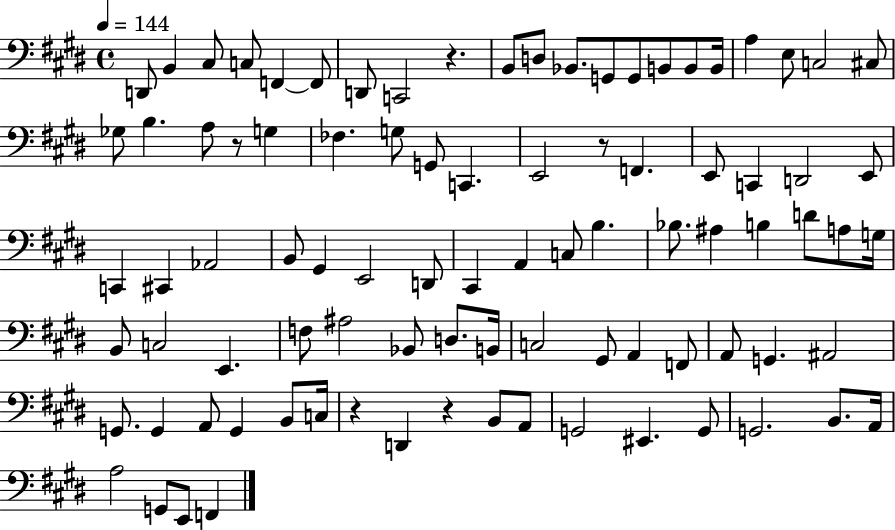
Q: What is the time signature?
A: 4/4